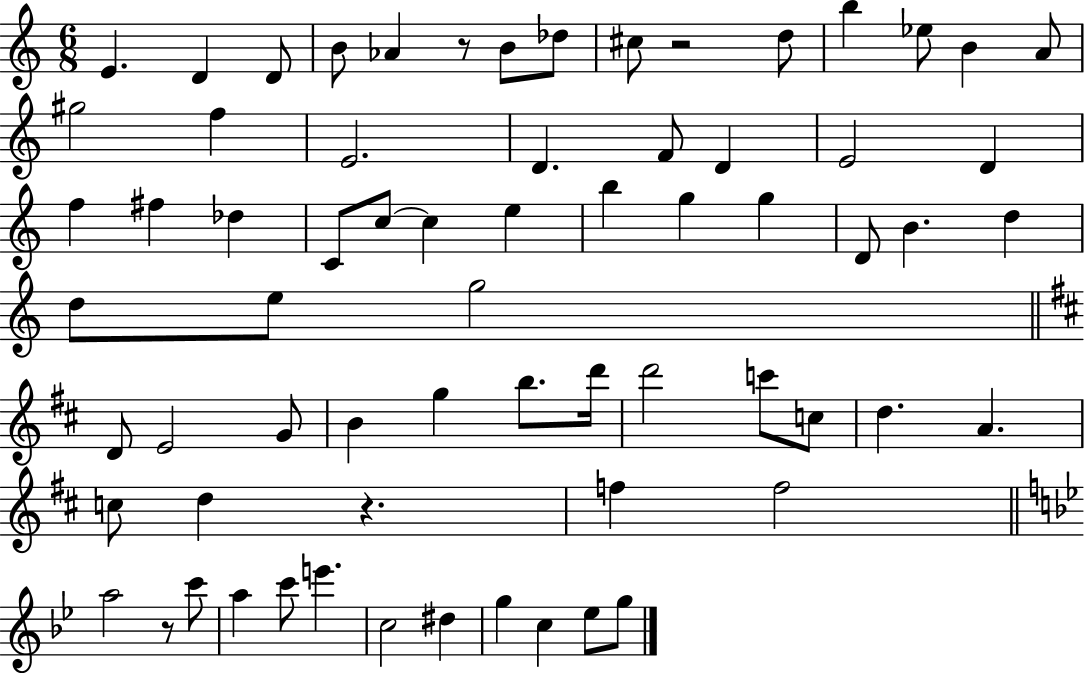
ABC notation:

X:1
T:
M:6/8
L:1/8
K:C
E3 D2 D | B _A2 z B _d | ^c z4 d | b2 _e B2 A |
^g4 f2 | E6 | D3 F D2 | E4 D2 |
f2 ^f2 _d2 | C c- c2 e2 | b2 g2 g2 | D B3 d2 |
d e g4 ||
K:Bm
D E4 G | B2 g2 b3/2 d'/2 | d'4 =c' =c | d3 A3 |
=c d2 z3 | =f2 =f4 ||
K:Bb
a4 z c' | a2 c' =e'3 | c4 ^d2 | g2 c2 e g |]